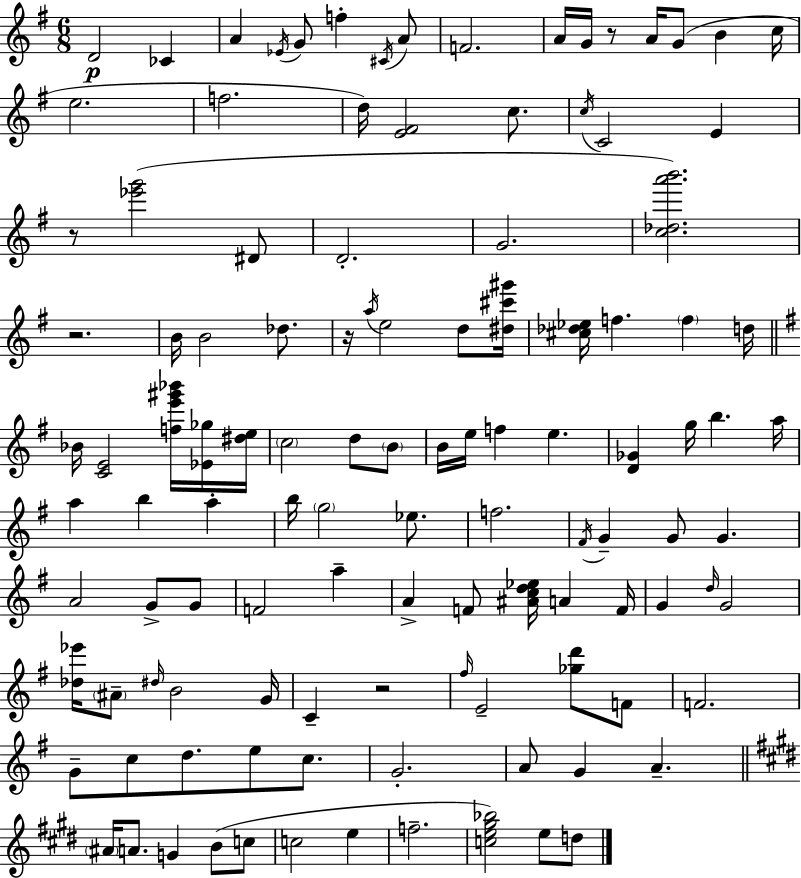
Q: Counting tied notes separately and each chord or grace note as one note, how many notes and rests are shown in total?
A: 115